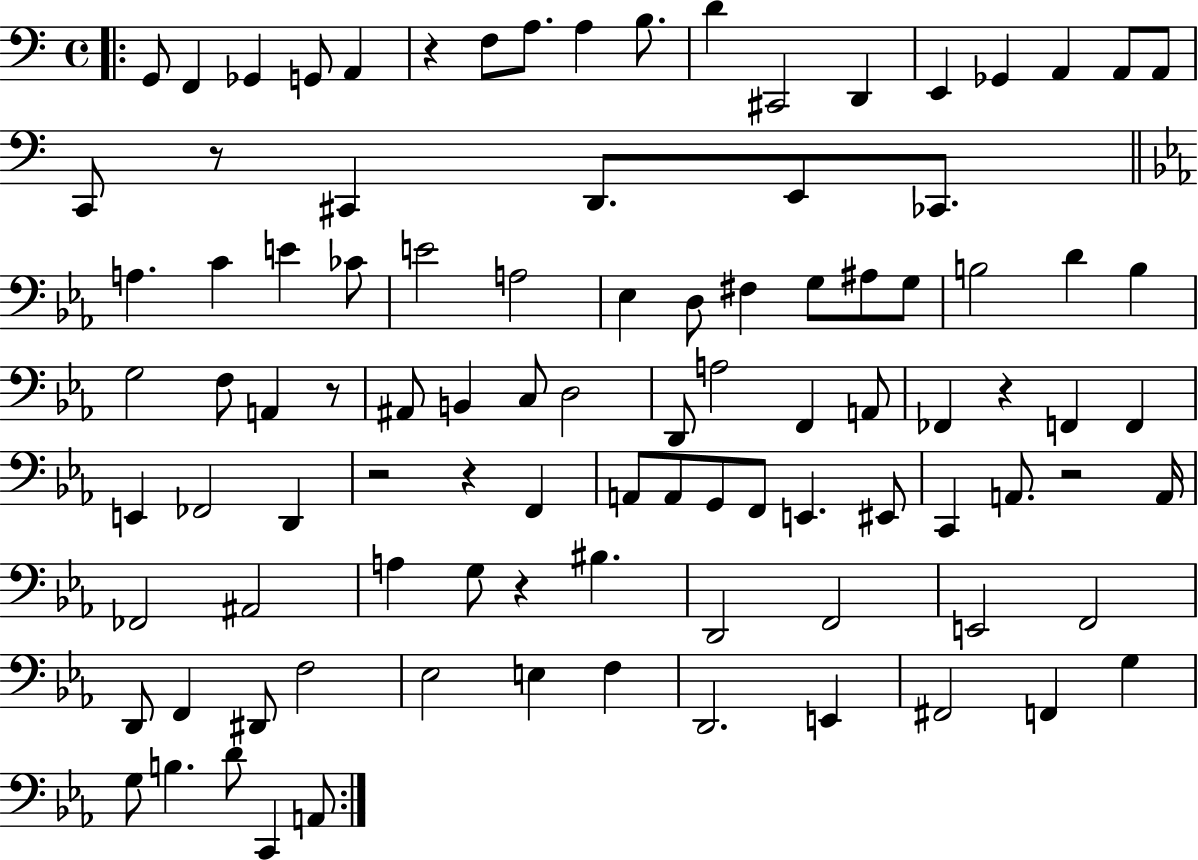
G2/e F2/q Gb2/q G2/e A2/q R/q F3/e A3/e. A3/q B3/e. D4/q C#2/h D2/q E2/q Gb2/q A2/q A2/e A2/e C2/e R/e C#2/q D2/e. E2/e Cb2/e. A3/q. C4/q E4/q Cb4/e E4/h A3/h Eb3/q D3/e F#3/q G3/e A#3/e G3/e B3/h D4/q B3/q G3/h F3/e A2/q R/e A#2/e B2/q C3/e D3/h D2/e A3/h F2/q A2/e Fb2/q R/q F2/q F2/q E2/q Fb2/h D2/q R/h R/q F2/q A2/e A2/e G2/e F2/e E2/q. E#2/e C2/q A2/e. R/h A2/s Fb2/h A#2/h A3/q G3/e R/q B#3/q. D2/h F2/h E2/h F2/h D2/e F2/q D#2/e F3/h Eb3/h E3/q F3/q D2/h. E2/q F#2/h F2/q G3/q G3/e B3/q. D4/e C2/q A2/e